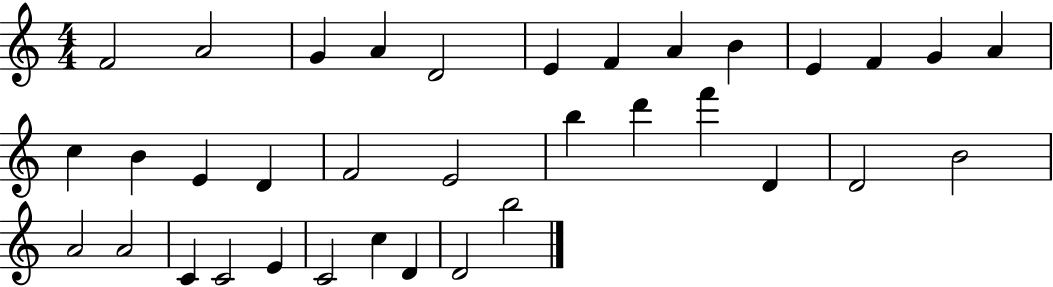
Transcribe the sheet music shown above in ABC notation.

X:1
T:
M:4/4
L:1/8
K:C
F4 A4 | G2 A2 D4 | E2 F2 A2 B2 | E2 F2 G2 A2 |
c2 B2 E2 D2 | F4 E4 | b2 d'2 f'2 D2 | D4 B4 |
A4 A4 | C2 C4 E2 | C4 c2 D2 | D4 b4 |]